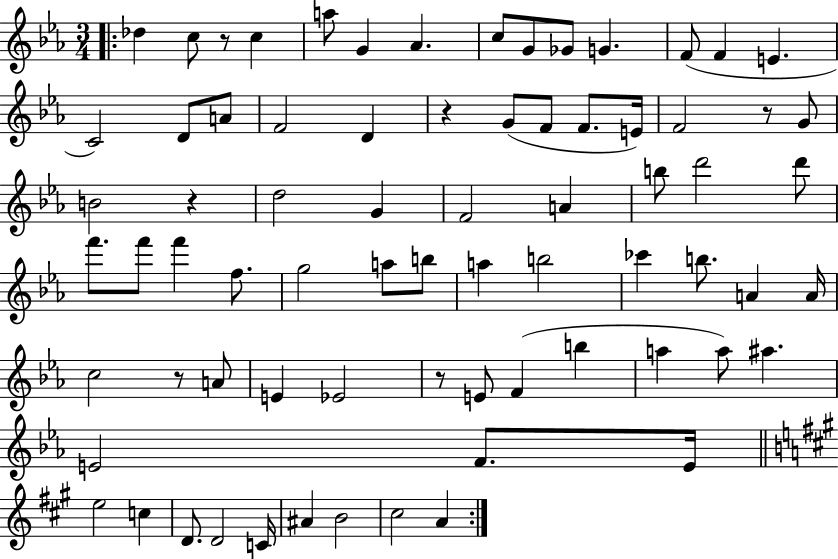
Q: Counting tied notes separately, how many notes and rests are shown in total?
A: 73